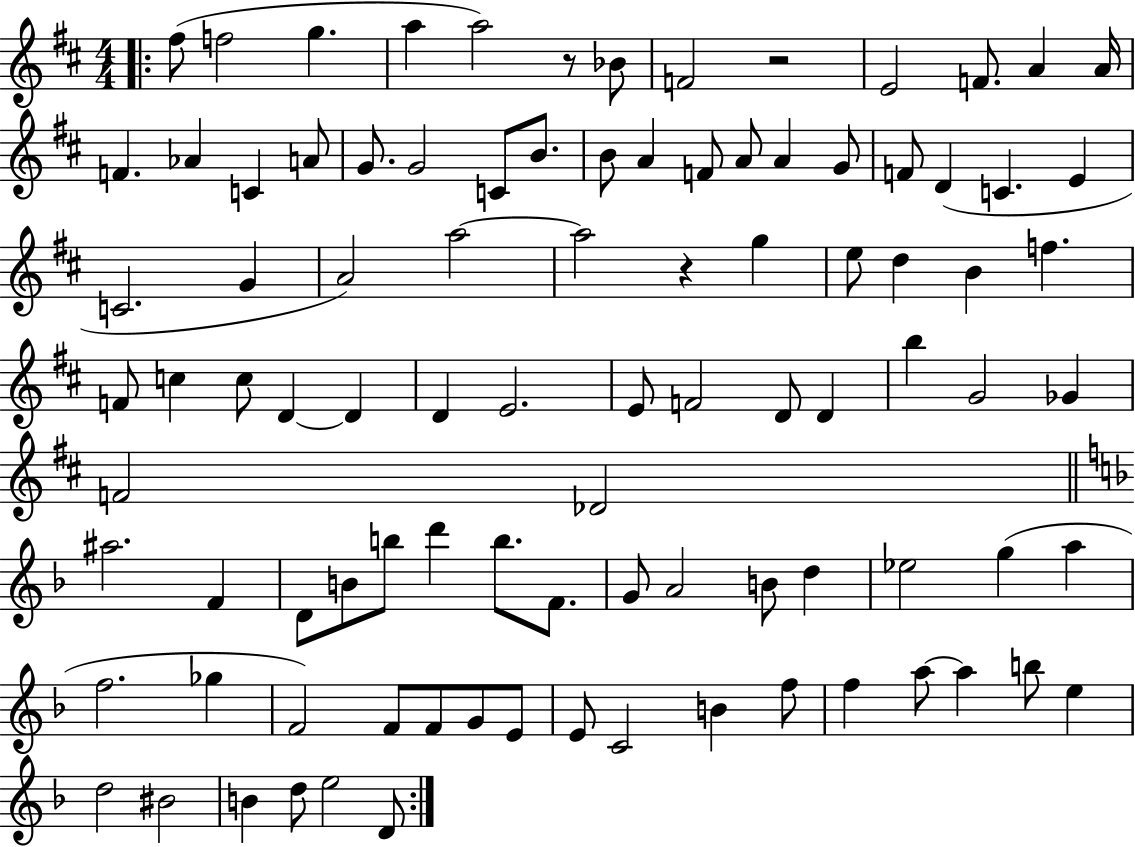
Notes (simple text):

F#5/e F5/h G5/q. A5/q A5/h R/e Bb4/e F4/h R/h E4/h F4/e. A4/q A4/s F4/q. Ab4/q C4/q A4/e G4/e. G4/h C4/e B4/e. B4/e A4/q F4/e A4/e A4/q G4/e F4/e D4/q C4/q. E4/q C4/h. G4/q A4/h A5/h A5/h R/q G5/q E5/e D5/q B4/q F5/q. F4/e C5/q C5/e D4/q D4/q D4/q E4/h. E4/e F4/h D4/e D4/q B5/q G4/h Gb4/q F4/h Db4/h A#5/h. F4/q D4/e B4/e B5/e D6/q B5/e. F4/e. G4/e A4/h B4/e D5/q Eb5/h G5/q A5/q F5/h. Gb5/q F4/h F4/e F4/e G4/e E4/e E4/e C4/h B4/q F5/e F5/q A5/e A5/q B5/e E5/q D5/h B#4/h B4/q D5/e E5/h D4/e